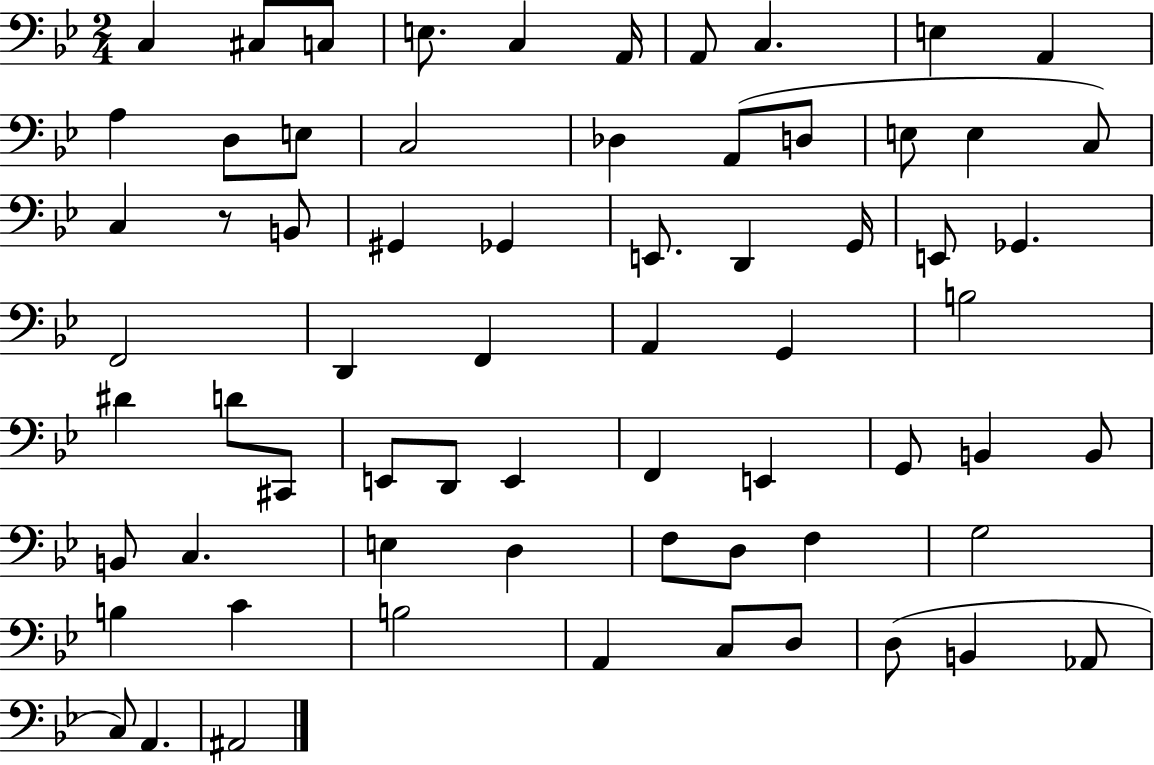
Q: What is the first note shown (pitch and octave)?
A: C3